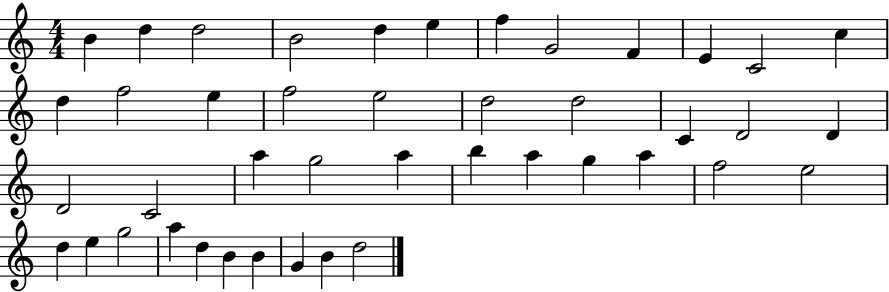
{
  \clef treble
  \numericTimeSignature
  \time 4/4
  \key c \major
  b'4 d''4 d''2 | b'2 d''4 e''4 | f''4 g'2 f'4 | e'4 c'2 c''4 | \break d''4 f''2 e''4 | f''2 e''2 | d''2 d''2 | c'4 d'2 d'4 | \break d'2 c'2 | a''4 g''2 a''4 | b''4 a''4 g''4 a''4 | f''2 e''2 | \break d''4 e''4 g''2 | a''4 d''4 b'4 b'4 | g'4 b'4 d''2 | \bar "|."
}